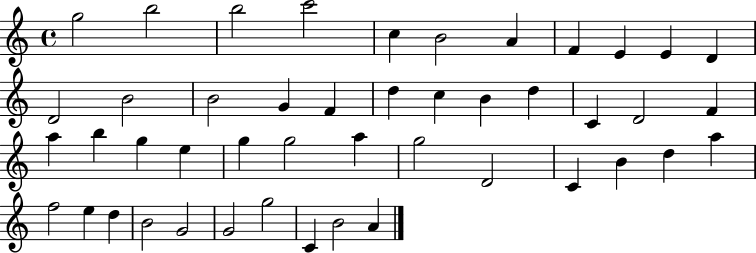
X:1
T:
M:C
L:1/8
K:C
g4 b4 | b4 c'4 | c2 B4 A2 | F2 E2 E2 D2 |
D4 B4 | B4 G2 F2 | d2 c2 B2 d2 | C2 D4 F2 |
a2 b2 g2 e2 | g2 g4 a2 | g4 D4 | C2 B2 d2 a2 |
f4 e2 d2 | B4 G4 | G4 g4 | C2 B4 A2 |]